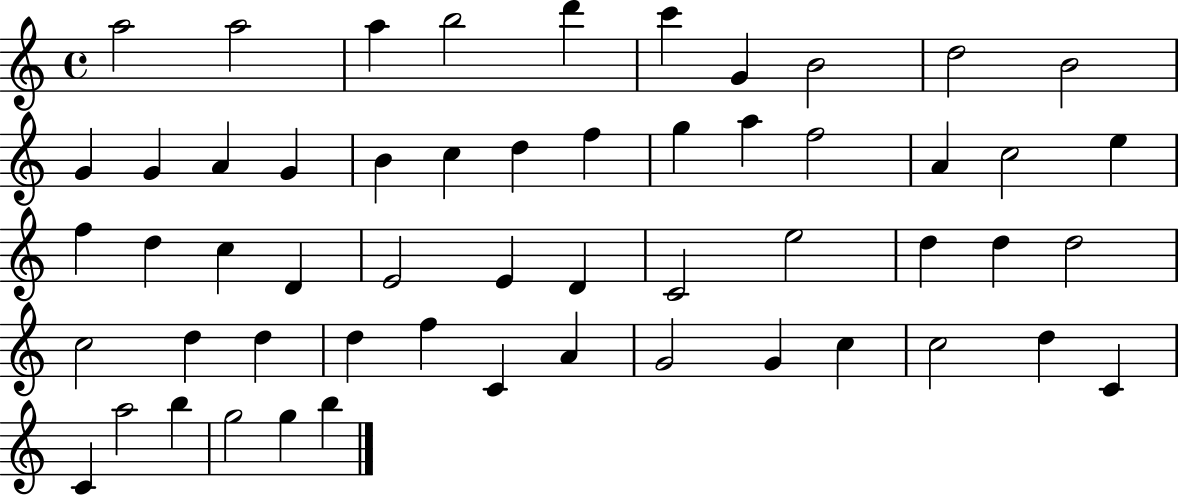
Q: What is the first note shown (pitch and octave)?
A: A5